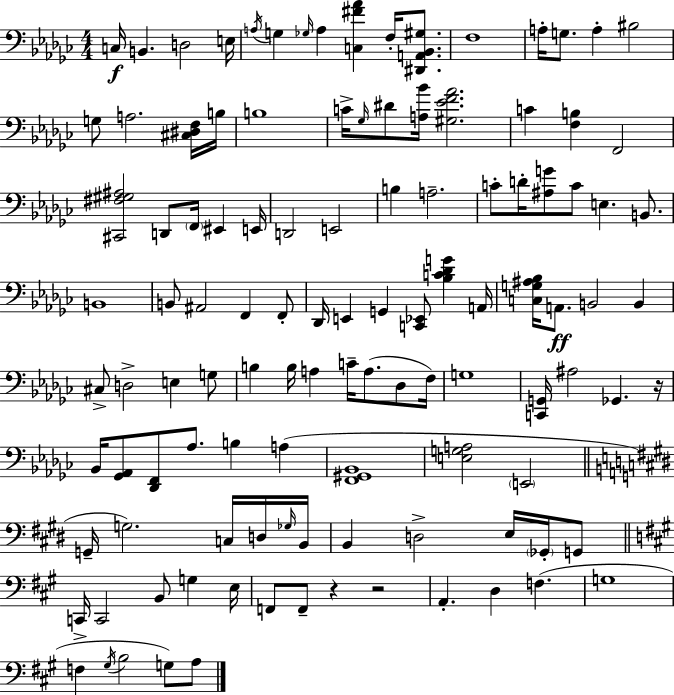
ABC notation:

X:1
T:
M:4/4
L:1/8
K:Ebm clef=bass
!f!=C,/2 =B,,3 =D,4 =E,/2 | {/=A,/2} =G,2 {_G,/2} =A,2 [=C,^F_A]2 .=F,/2 [^D,,=A,,B,,^G,]3/2 | F,8 | .=A,/2 =G,3/2 .=A,2 ^B,4 |
=G, =A,6 [^C,^D,F,]/2 =B,/2 | =B,8 | !accent!=C/2 {G,/2} ^D [=A,B]/2 [^G,EF_A]6 | =C2 [F,=B,]2 F,,4 |
[^C,,^F,^G,^A,]4 =D,, =F,,/2 ^E,,2 =E,,/2 | =D,,4 =E,,4 | =B,2 !tenuto!=A,6 | .=C .=D/2 [^A,=G] =C =E,3 =B,,3/2 |
=B,,8 | =B,, ^A,,4 F,,2 .F,, | D,,/2 =E,,2 =G,,2 [=C,,_E,,] [B,=CD=G]2 =A,,/2 | [=C,=G,^A,B,]/2 !ff!=A,,3/2 =B,,4 =B,,2 |
!accent!^C, !accent!=D,4 =E,2 =G, | =B,2 =B,/2 =A,2 !tenuto!=C/2 (=A,3/2 D, F,/2) | =G,8 | [=C,,=G,,]/2 ^A,4 _G,,3 z/2 |
B,,/2 [G,,A,,] [D,,F,,] A,3/2 =B,2 (=A,2 | [F,,^G,,B,,]8 | [=E,=G,=A,]4 =E,,4 ||
K:E clef=bass
!tenuto!=G,,/2 =G,6) =C,/2 =D,/2 {_G,/2} B,,/2 | B,,2 !accent!=D,4 E,/2 ._G,,/2 =G,, ||
K:A clef=bass
!accent!=C,,/2 =C,,4 B,, =G,2 E,/2 | =F,, !tenuto!=F,, z2 z4 | .A,,3 D,2 (=F,3 | =G,8 |
=F,2 {/G,/2} B,4 =G,) A, |]